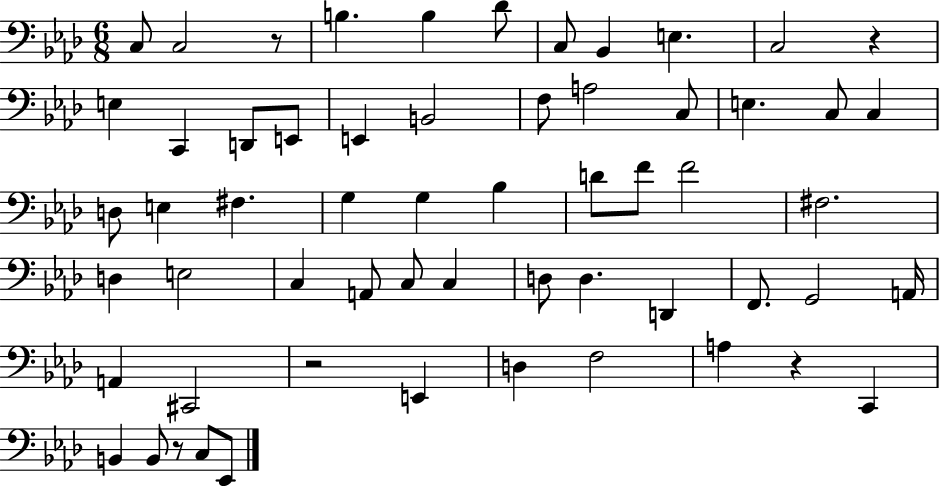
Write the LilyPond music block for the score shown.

{
  \clef bass
  \numericTimeSignature
  \time 6/8
  \key aes \major
  c8 c2 r8 | b4. b4 des'8 | c8 bes,4 e4. | c2 r4 | \break e4 c,4 d,8 e,8 | e,4 b,2 | f8 a2 c8 | e4. c8 c4 | \break d8 e4 fis4. | g4 g4 bes4 | d'8 f'8 f'2 | fis2. | \break d4 e2 | c4 a,8 c8 c4 | d8 d4. d,4 | f,8. g,2 a,16 | \break a,4 cis,2 | r2 e,4 | d4 f2 | a4 r4 c,4 | \break b,4 b,8 r8 c8 ees,8 | \bar "|."
}